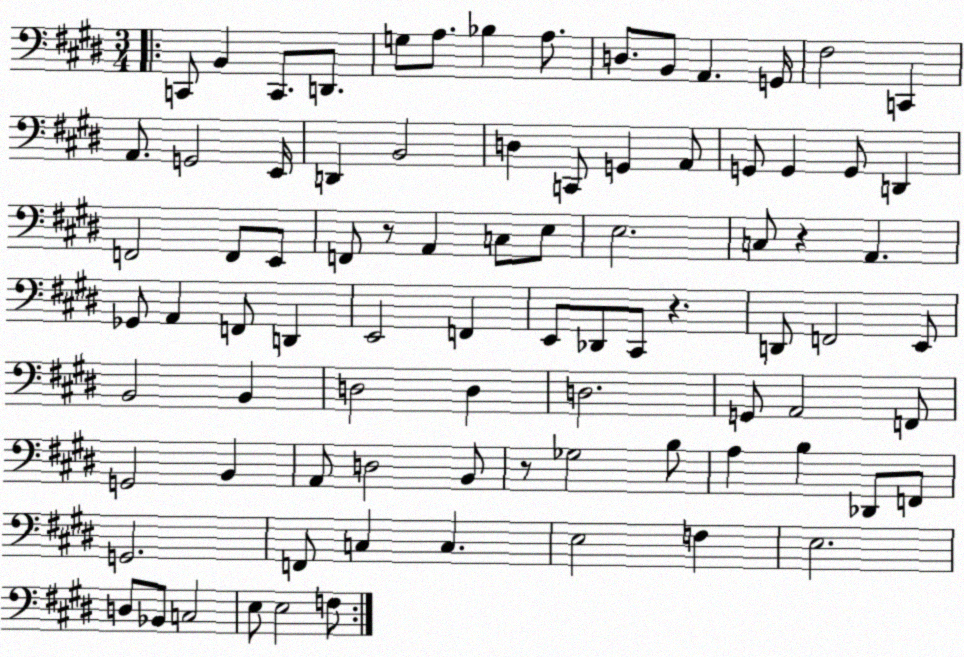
X:1
T:
M:3/4
L:1/8
K:E clef=bass
|: =C,, B,,2 =C,,3/2 =D,,3/2 | =G, A,3/2 _B,2 A,3/2 | =D,3/2 B,, A,,3 =G,,/2 | F,4 =C,,2 |
A,,3/2 =G,,4 E,,/2 | =D,,2 B,,4 | =D,2 =C,, =G,,2 A,, | =G,, =G,,2 =G,, =D,,2 |
=F,,4 =F,, E,, | =F,, z A,,2 =C, E, | E,6 | =C, z2 A,,3 |
_G,, A,,2 =F,, =D,,2 | E,,4 =F,,2 | E,, _D,, C,, z3 | =D,, =F,,4 E,, |
B,,4 B,,2 | =D,4 =D,2 | =D,6 | =G,, A,,4 =F,, |
=G,,4 B,,2 | A,, =D,4 B,, | z _G,4 B, | A,2 B,2 _D,, =F,, |
=G,,6 | =F,, =C,2 =C,3 | E,4 =F,2 | E,6 |
=D, _B,, =C,4 | E, E,4 =F, :|